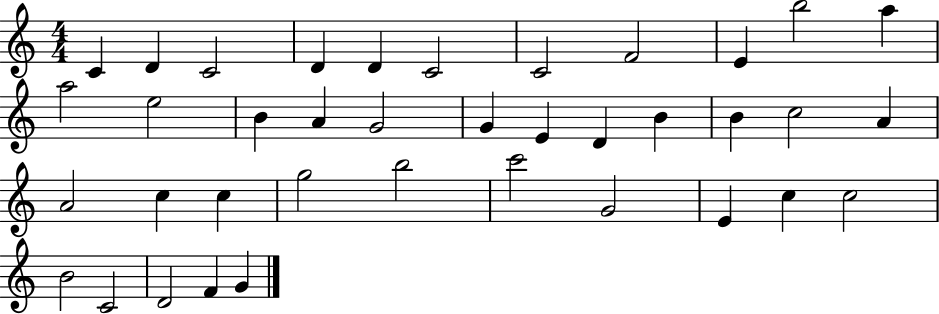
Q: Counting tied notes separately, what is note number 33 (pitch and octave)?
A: C5